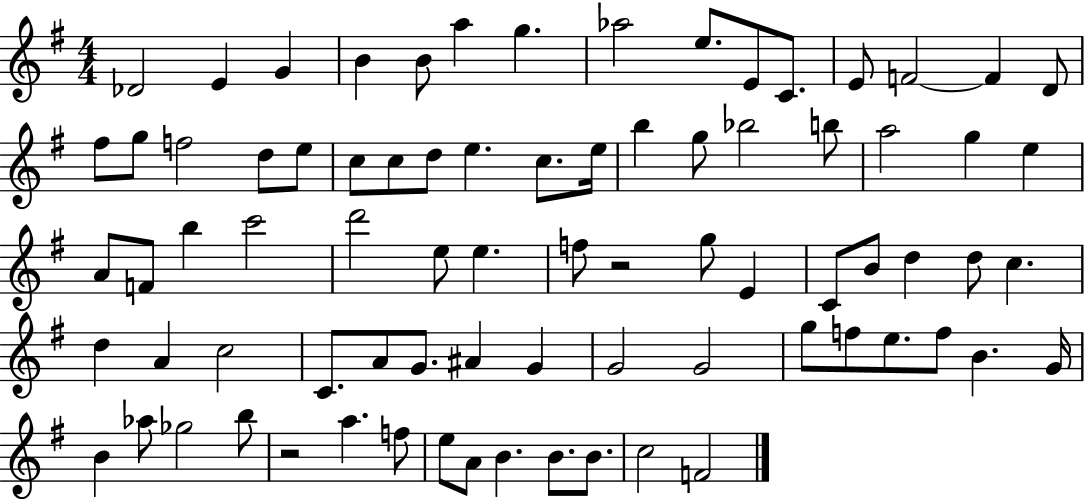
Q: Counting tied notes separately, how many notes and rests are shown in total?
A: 79